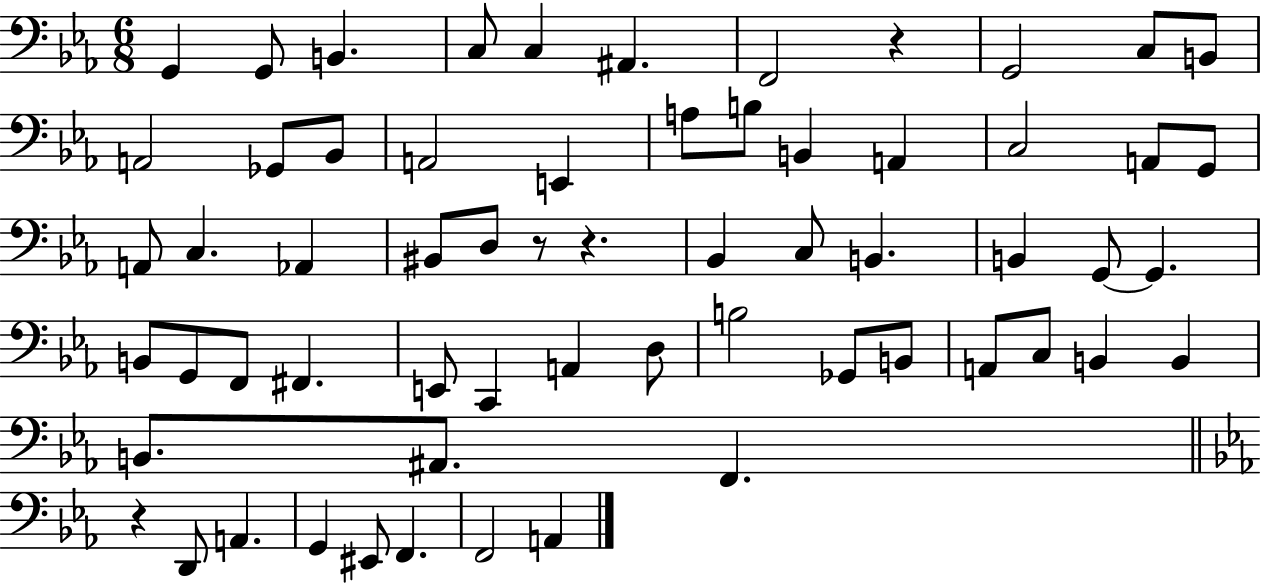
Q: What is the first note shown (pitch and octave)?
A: G2